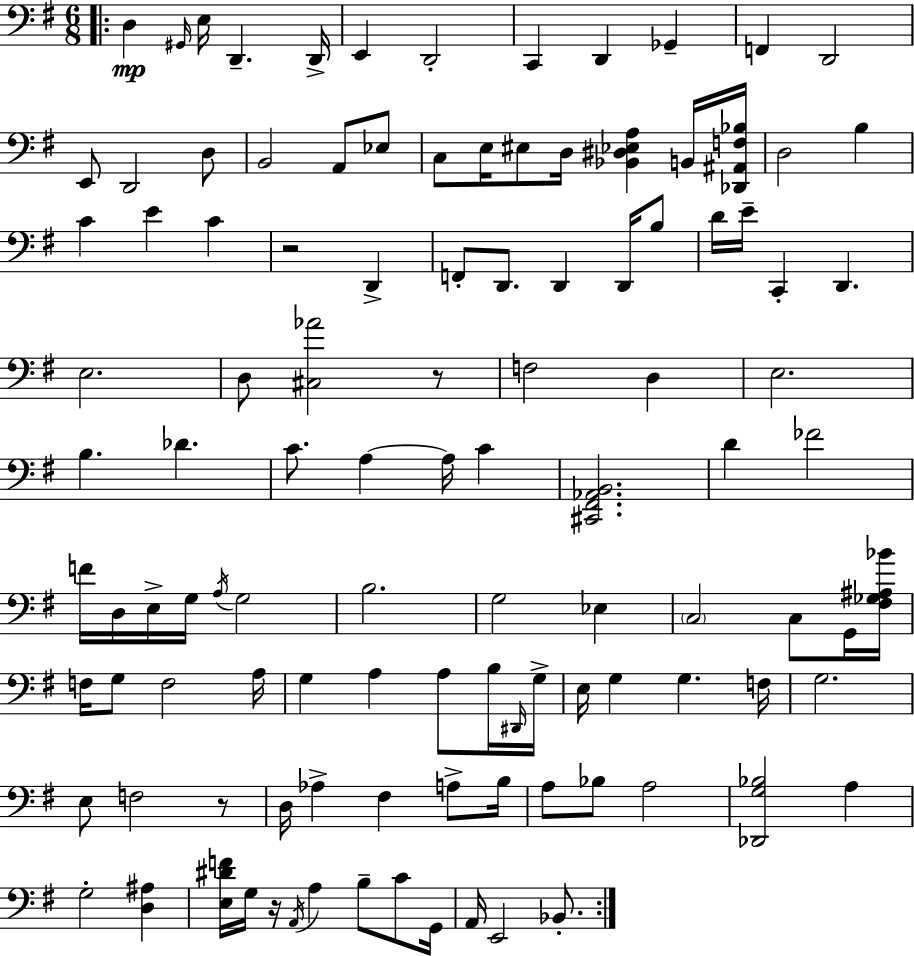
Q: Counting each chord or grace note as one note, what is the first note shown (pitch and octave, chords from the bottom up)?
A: D3